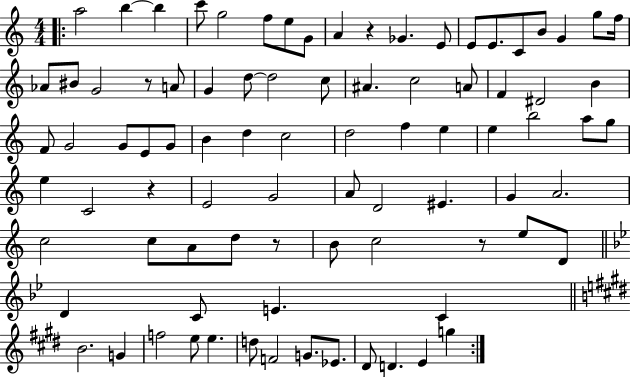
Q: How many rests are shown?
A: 5